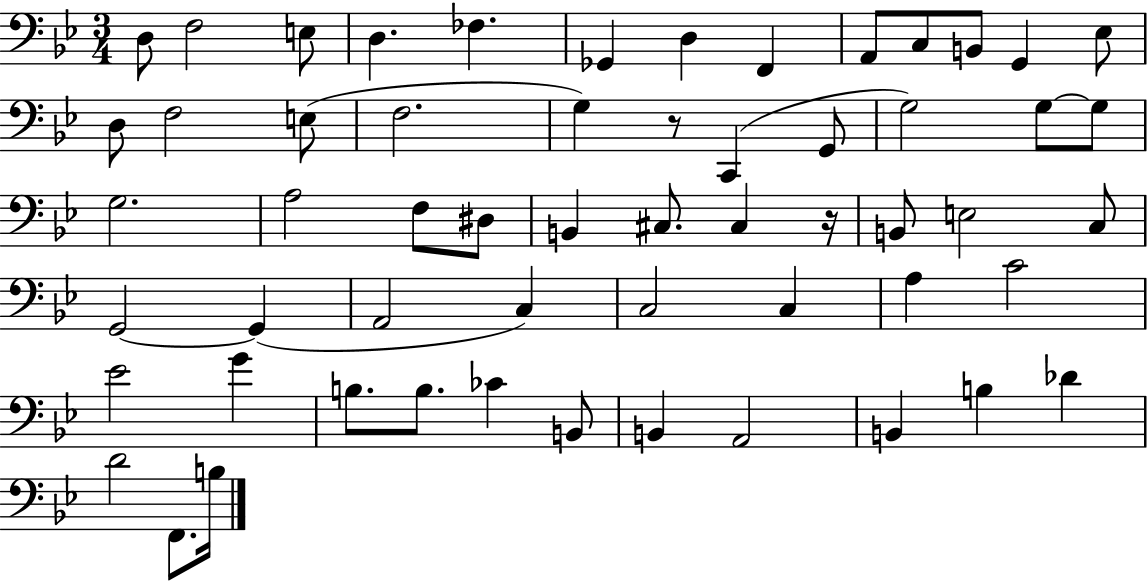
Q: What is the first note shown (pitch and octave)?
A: D3